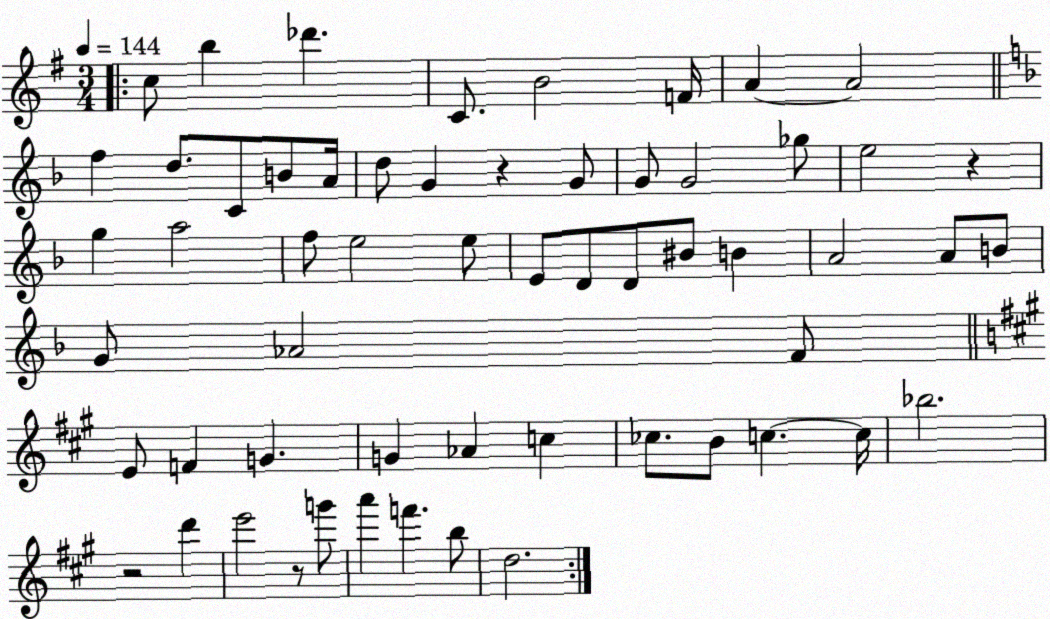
X:1
T:
M:3/4
L:1/8
Q:1/4=144
K:G
|: c b2 _d'3 | C3/2 B4 =F/2 | A2- A4 ||
K:F
f2 d3/2 C =B A/2 | d G2 z2 G | G G4 _g | e4 z2 |
g2 a4 | f e4 e | E D D ^B =B2 | A4 A =B |
G _A4 F ||
K:A
E =F2 =G3 | =G2 _A2 =c2 | _c3/2 B =c3- =c/2 | _b6 |
z4 d'2 | e'4 z =g' | a'2 =f'3 b | d6 :|